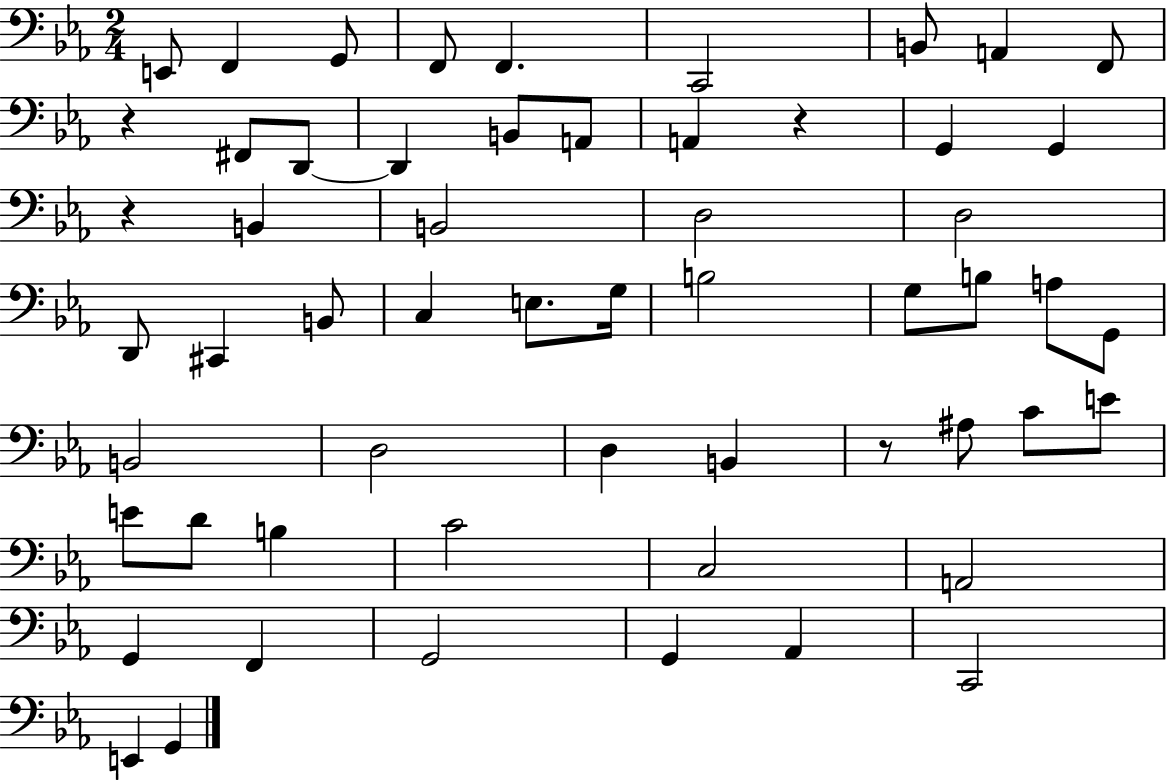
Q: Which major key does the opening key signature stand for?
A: Eb major